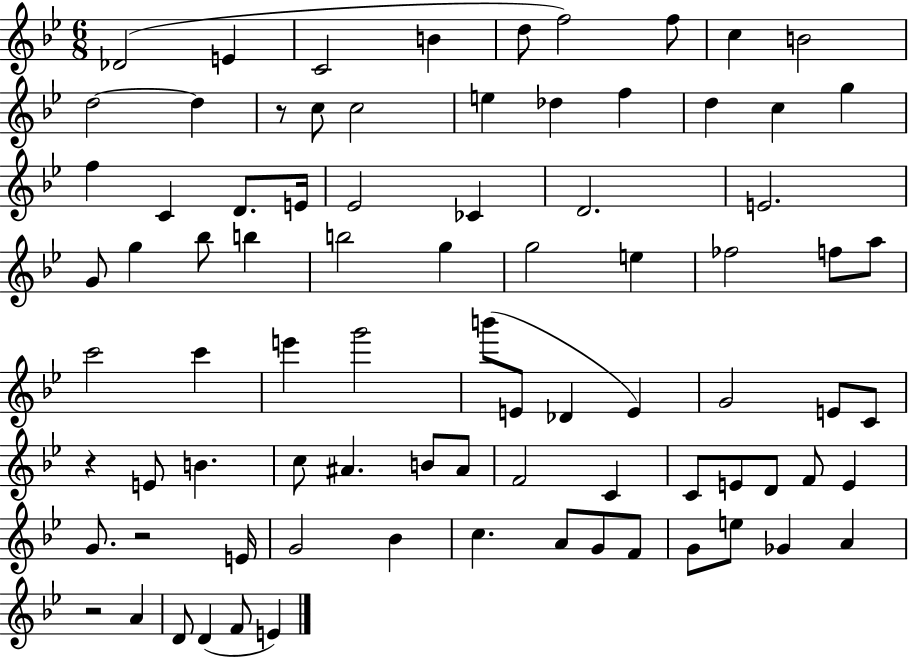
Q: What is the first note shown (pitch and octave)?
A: Db4